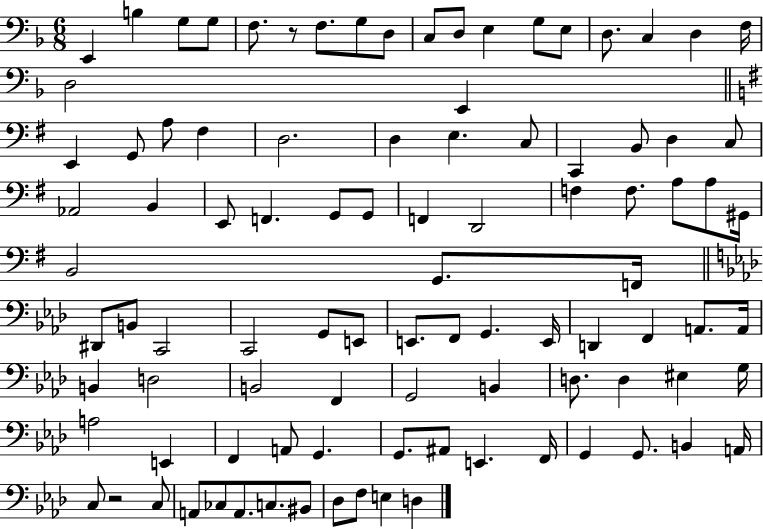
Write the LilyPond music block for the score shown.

{
  \clef bass
  \numericTimeSignature
  \time 6/8
  \key f \major
  e,4 b4 g8 g8 | f8. r8 f8. g8 d8 | c8 d8 e4 g8 e8 | d8. c4 d4 f16 | \break d2 e,4 | \bar "||" \break \key g \major e,4 g,8 a8 fis4 | d2. | d4 e4. c8 | c,4 b,8 d4 c8 | \break aes,2 b,4 | e,8 f,4. g,8 g,8 | f,4 d,2 | f4 f8. a8 a8 gis,16 | \break b,2 g,8. f,16 | \bar "||" \break \key f \minor dis,8 b,8 c,2 | c,2 g,8 e,8 | e,8. f,8 g,4. e,16 | d,4 f,4 a,8. a,16 | \break b,4 d2 | b,2 f,4 | g,2 b,4 | d8. d4 eis4 g16 | \break a2 e,4 | f,4 a,8 g,4. | g,8. ais,8 e,4. f,16 | g,4 g,8. b,4 a,16 | \break c8 r2 c8 | a,8 ces8 a,8. c8. bis,8 | des8 f8 e4 d4 | \bar "|."
}